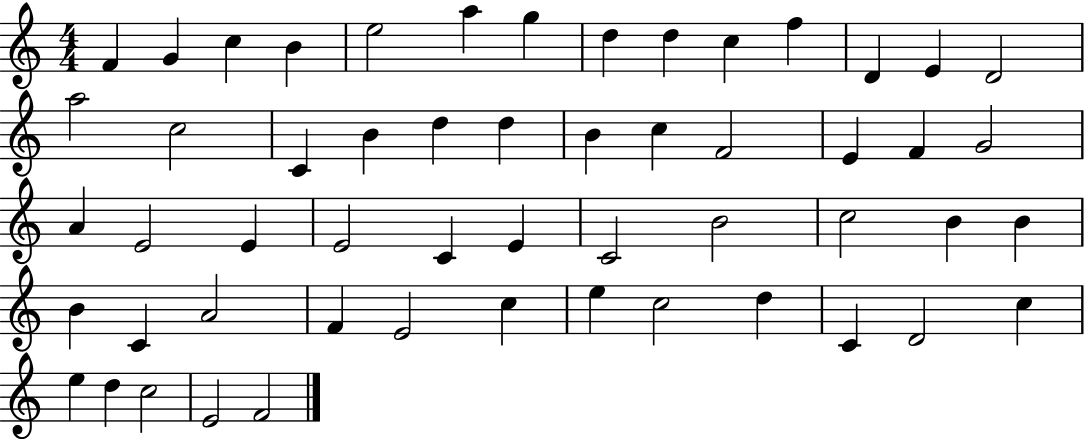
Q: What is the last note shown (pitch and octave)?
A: F4